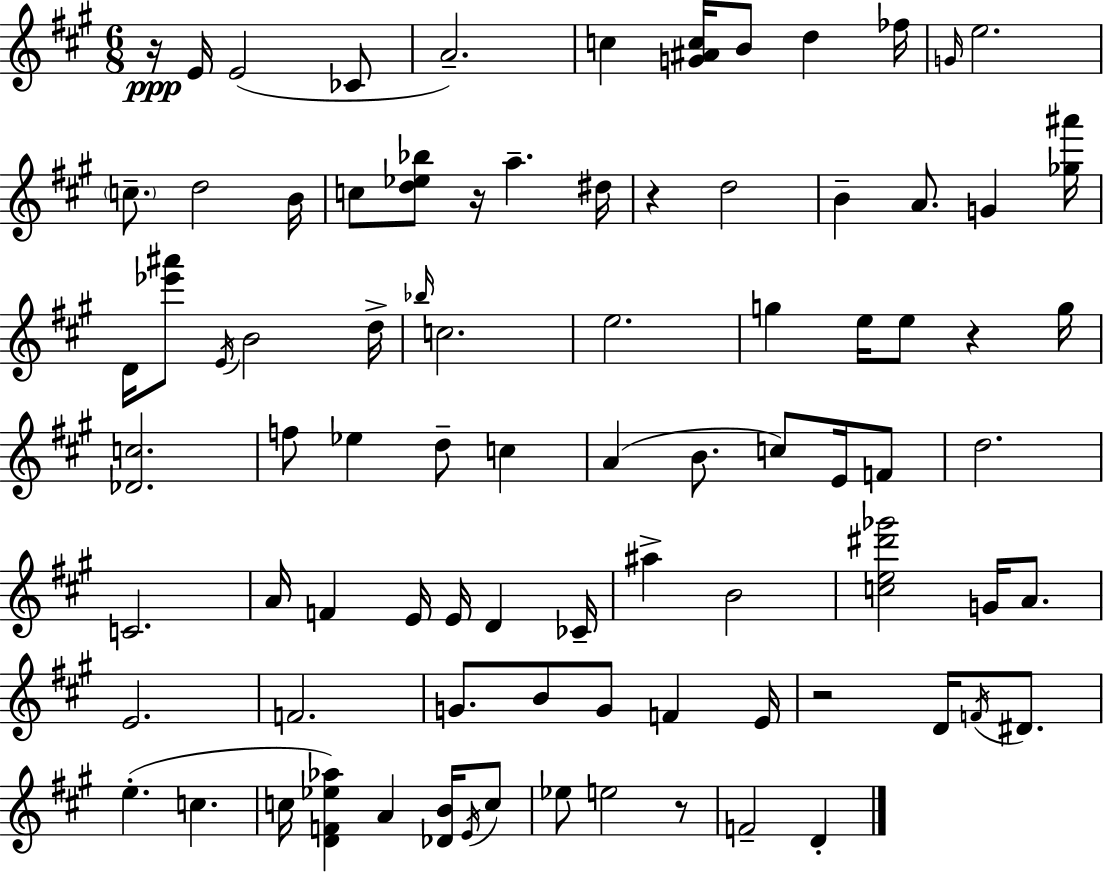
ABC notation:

X:1
T:
M:6/8
L:1/8
K:A
!ppp!z/2 E/2 (E4 _C | !tenuto!A6) | =c2 [=G^A=c]/2 B d2 _f/2 | {=G/2} e6 |
!tenuto!=c3/2 d4 B/2 | =c [d_e_b] z/2 !tenuto!a3 ^d/2 | z2 d4 | !tenuto!B2 A3/2 =G2 [_g^a']/2 |
D/2 [_e'^a'] {/=E/2} B4 !accent!d/2 | {_b/2} =c6 | e6 | =g2 e/2 e z2 =g/2 |
[_D=c]6 | =f _e2 !tenuto!d =c2 | (A2 B3/2 =c) E/2 =F | d6 |
=C6 | A/2 =F2 E/2 E/2 D2 !tenuto!_C/2 | !accent!^a2 B4 | [=ce^d'_g']4 =G/2 A3/2 |
E6 | =F6 | =G3/2 B =G =F2 E/2 | z4 D/2 {/=F/2} ^D3/2 |
(.e3 =c3 | =c/2 [D=F_e_a]2) =A2 [_DB]/2 {/=E/2} =c | _e =e4 z | !tenuto!=F4 .D2 |]